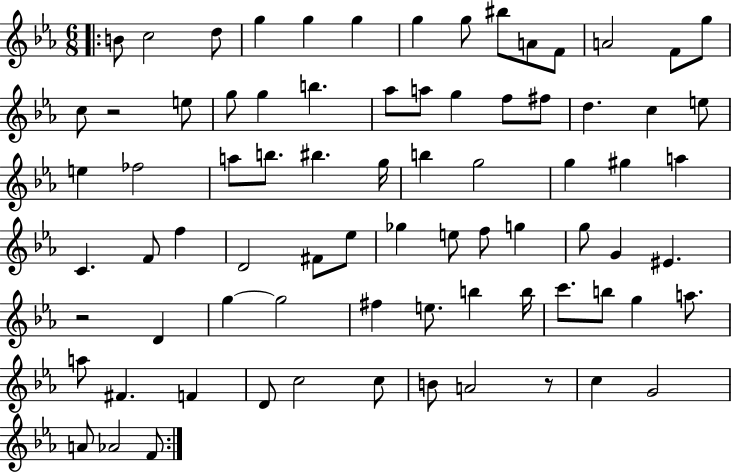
X:1
T:
M:6/8
L:1/8
K:Eb
|: =B c4 d | g2 g2 g2 | g2 g ^b =A F | =A4 F g |
c z4 =e | g g2 =b3 | a =a g2 f ^f | d3 c2 =e |
=e2 _f4 | =a =b3/2 ^b3 g/2 | =b2 g4 | g2 ^g2 =a2 |
C3 F f2 | D4 ^F e | _g2 =e f =g2 | g G2 ^E3 |
z4 D2 | g2- g4 | ^f2 =e3/2 =b2 =b/2 | c'3/2 =b g2 =a3/2 |
=a ^F3 =F2 | D c4 c | =B =A4 z | c2 G4 |
=A _A4 F :|